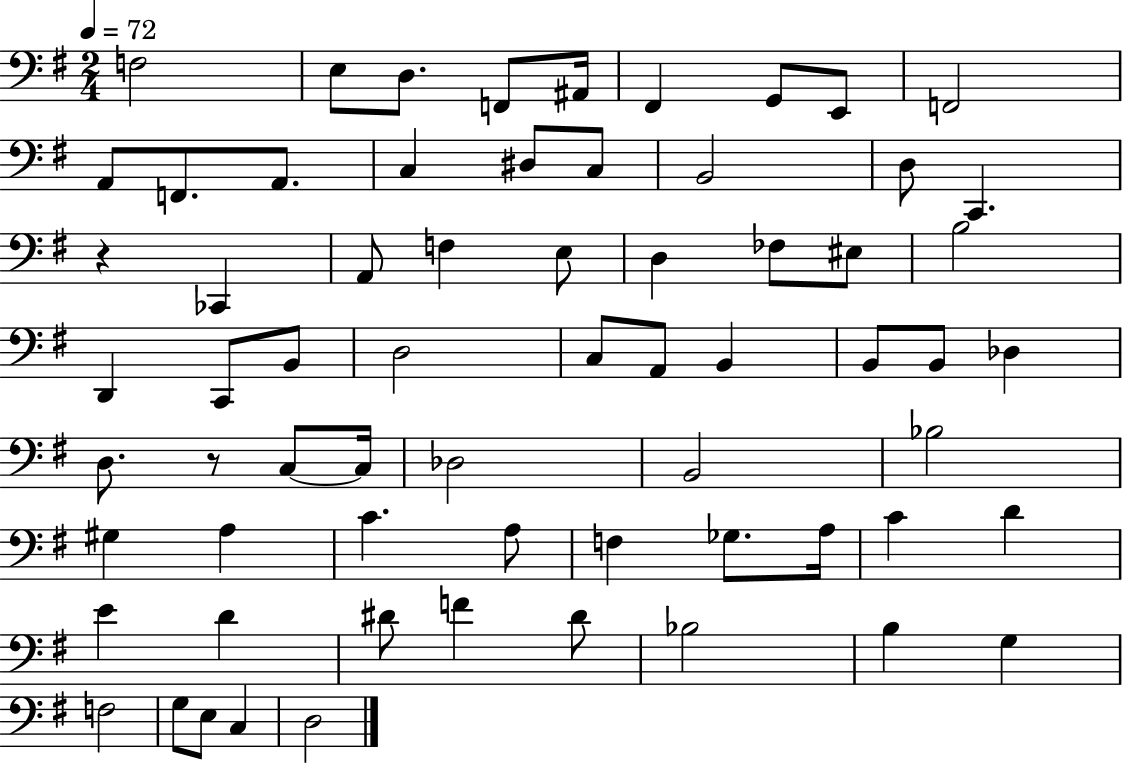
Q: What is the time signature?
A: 2/4